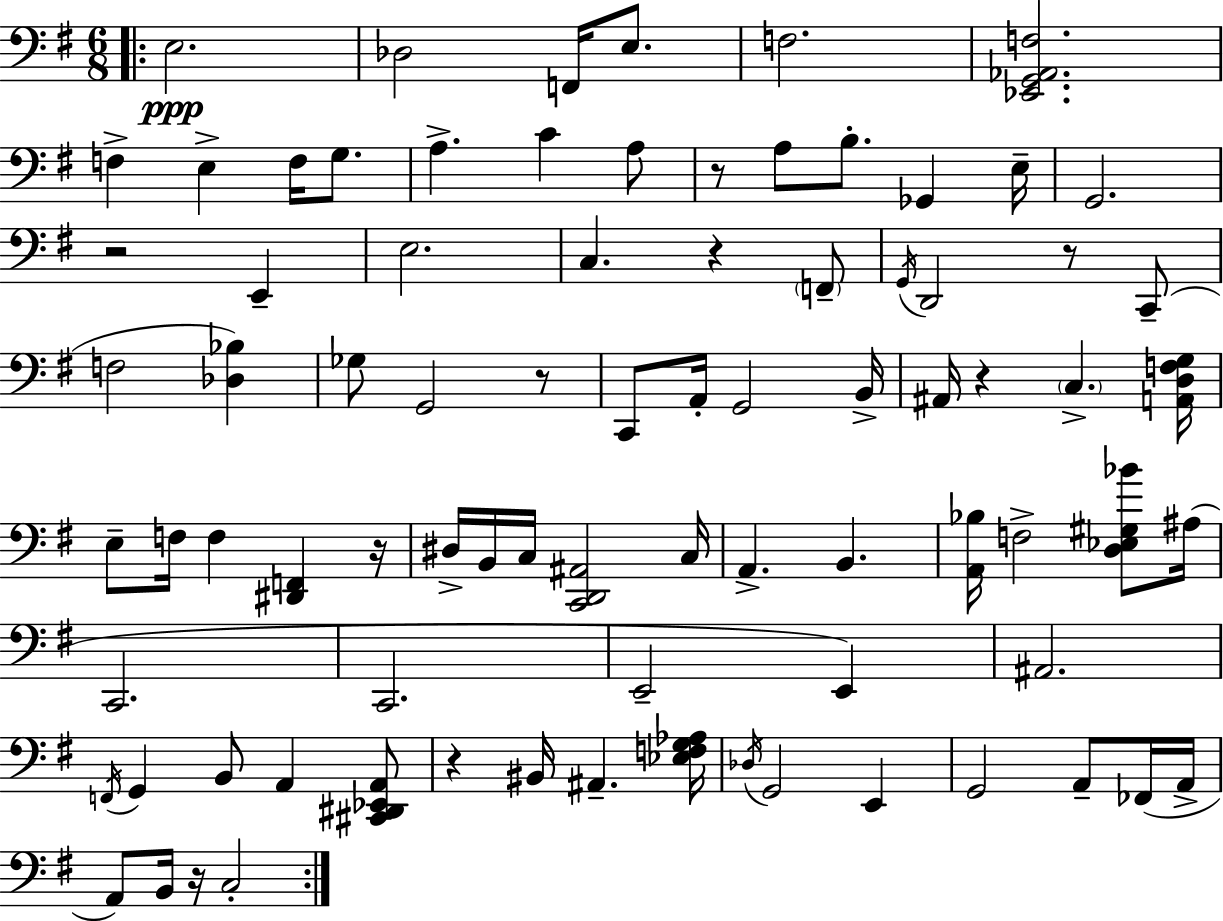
{
  \clef bass
  \numericTimeSignature
  \time 6/8
  \key e \minor
  \repeat volta 2 { \bar ".|:" e2.\ppp | des2 f,16 e8. | f2. | <ees, g, aes, f>2. | \break f4-> e4-> f16 g8. | a4.-> c'4 a8 | r8 a8 b8.-. ges,4 e16-- | g,2. | \break r2 e,4-- | e2. | c4. r4 \parenthesize f,8-- | \acciaccatura { g,16 } d,2 r8 c,8--( | \break f2 <des bes>4) | ges8 g,2 r8 | c,8 a,16-. g,2 b,16-> | ais,16 r4 \parenthesize c4.-> <a, d f g>16 | \break e8-- f16 f4 <dis, f,>4 r16 | dis16-> b,16 c16 <c, d, ais,>2 c16 | a,4.-> b,4. | <a, bes>16 f2-> <d ees gis bes'>8 ais16( | \break c,2. | c,2. | e,2-- e,4) | ais,2. | \break \acciaccatura { f,16 } g,4 b,8 a,4 <cis, dis, ees, a,>8 | r4 bis,16 ais,4.-- <ees f g aes>16 | \acciaccatura { des16 } g,2 e,4 | g,2 a,8-- fes,16( a,16-> | \break a,8) b,16 r16 c2-. | }
}